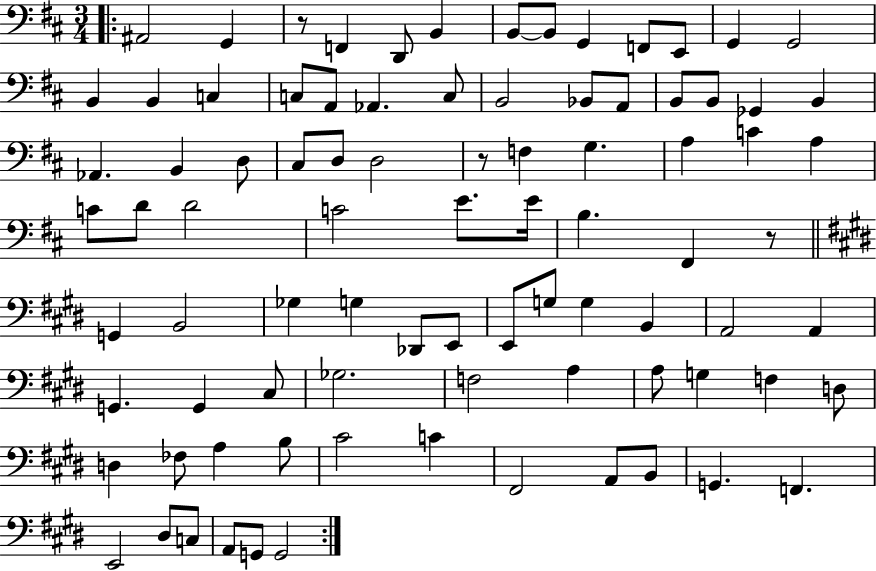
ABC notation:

X:1
T:
M:3/4
L:1/8
K:D clef=bass
|: ^A,,4 G,,2 | z =F,,2 D,, B,,2 | B,,- B,, G,,2 =F,, E,, | G,,2 G,,4 |
B,,2 B,,2 =C,2 | =C, A,, _A,,3 =C, | B,,4 _B,, A,, | B,, B,, _G,,2 B,,2 |
_A,,3 B,,2 D, | C, D, D,4 | z =F,2 G,3 | A,2 =C2 A,2 |
=C D D4 | =C4 E3/2 E/2 | B,3 F,,2 z ||
K:E clef=bass
=G,,2 B,,4 | _G,2 =G,2 _D,, E,, | E,, =G, =G,2 B,,2 | A,,4 A,,2 |
=G,,3 =G,,2 C, | _G,6 | =F,4 A,2 | A, =G,2 =F,2 =D, |
=D,2 _F, A,2 B, | C4 =C2 | F,,4 A,, B,, | =G,,3 =F,,3 |
E,,4 D, =C, | A,, =G,, =G,,4 :|